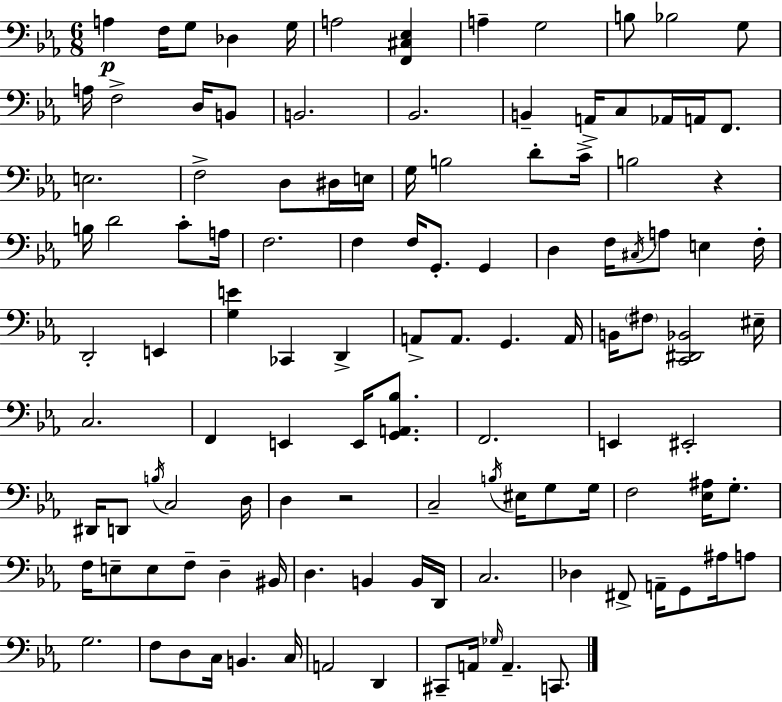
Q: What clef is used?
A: bass